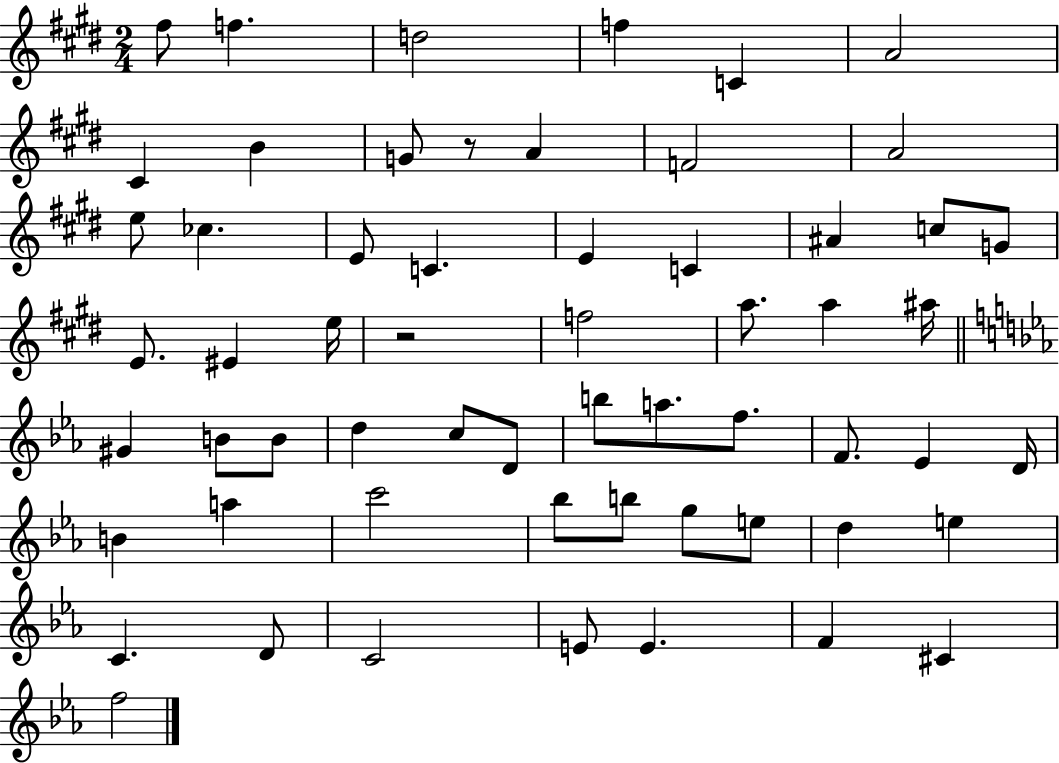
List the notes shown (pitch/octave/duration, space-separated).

F#5/e F5/q. D5/h F5/q C4/q A4/h C#4/q B4/q G4/e R/e A4/q F4/h A4/h E5/e Cb5/q. E4/e C4/q. E4/q C4/q A#4/q C5/e G4/e E4/e. E#4/q E5/s R/h F5/h A5/e. A5/q A#5/s G#4/q B4/e B4/e D5/q C5/e D4/e B5/e A5/e. F5/e. F4/e. Eb4/q D4/s B4/q A5/q C6/h Bb5/e B5/e G5/e E5/e D5/q E5/q C4/q. D4/e C4/h E4/e E4/q. F4/q C#4/q F5/h